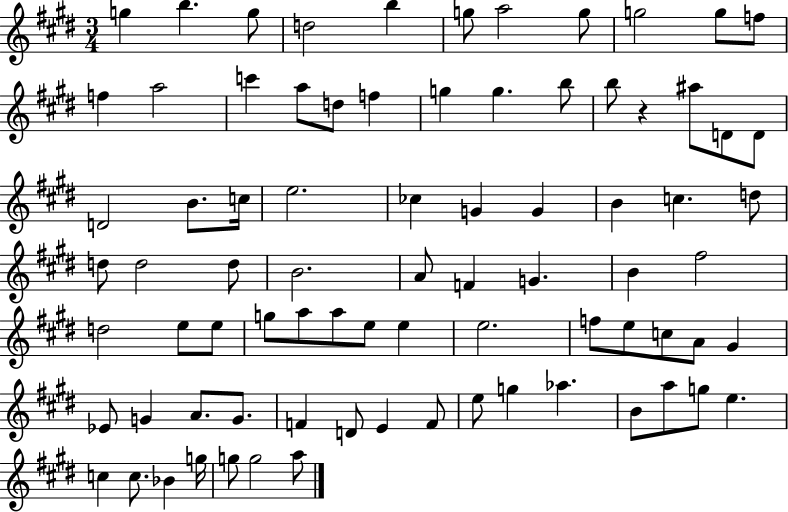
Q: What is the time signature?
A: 3/4